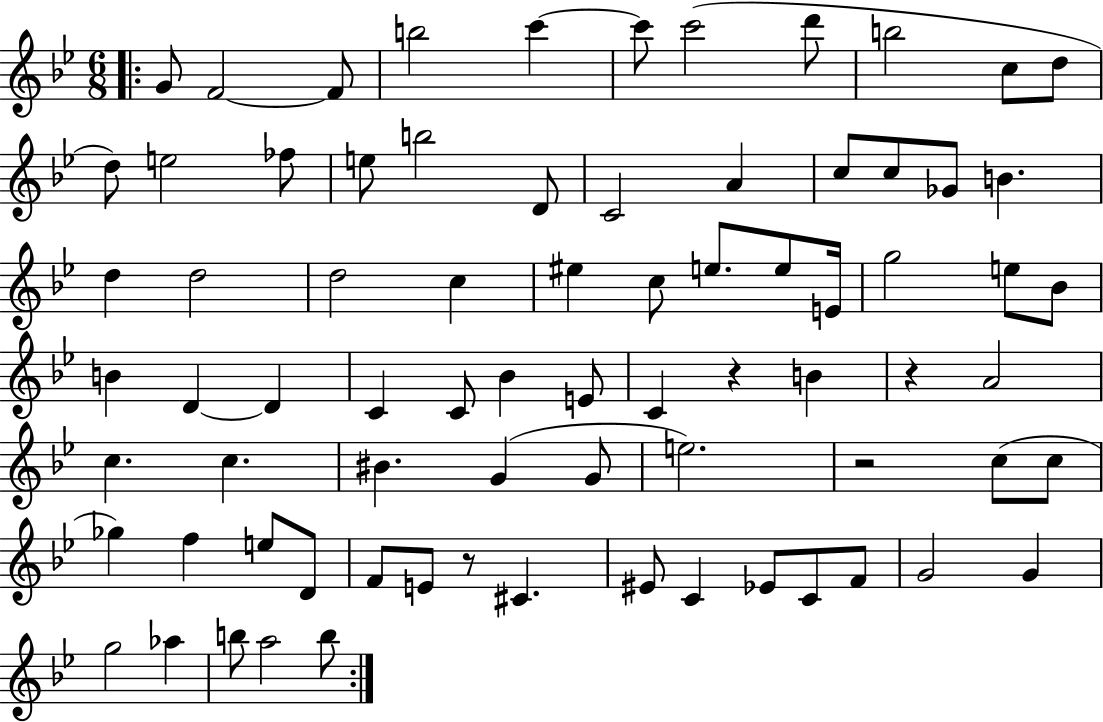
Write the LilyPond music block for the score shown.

{
  \clef treble
  \numericTimeSignature
  \time 6/8
  \key bes \major
  \repeat volta 2 { \bar ".|:" g'8 f'2~ f'8 | b''2 c'''4~ | c'''8 c'''2( d'''8 | b''2 c''8 d''8 | \break d''8) e''2 fes''8 | e''8 b''2 d'8 | c'2 a'4 | c''8 c''8 ges'8 b'4. | \break d''4 d''2 | d''2 c''4 | eis''4 c''8 e''8. e''8 e'16 | g''2 e''8 bes'8 | \break b'4 d'4~ d'4 | c'4 c'8 bes'4 e'8 | c'4 r4 b'4 | r4 a'2 | \break c''4. c''4. | bis'4. g'4( g'8 | e''2.) | r2 c''8( c''8 | \break ges''4) f''4 e''8 d'8 | f'8 e'8 r8 cis'4. | eis'8 c'4 ees'8 c'8 f'8 | g'2 g'4 | \break g''2 aes''4 | b''8 a''2 b''8 | }
}